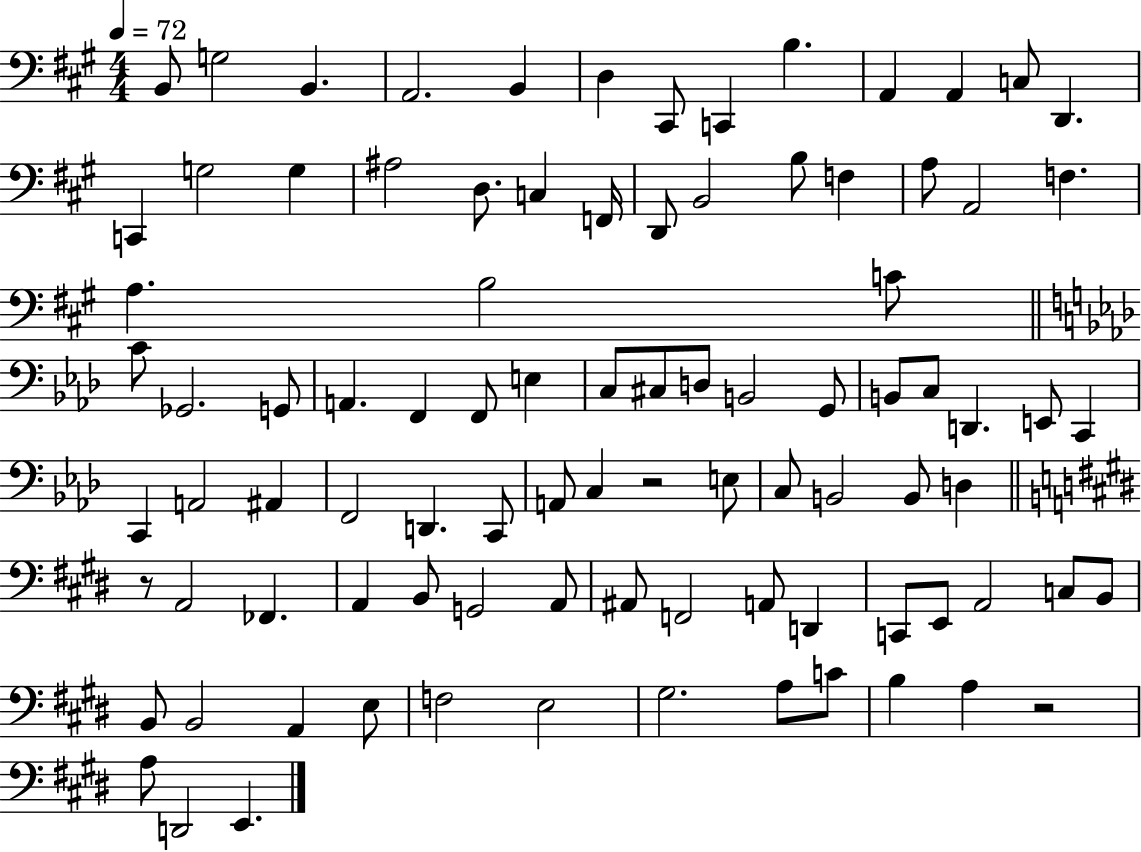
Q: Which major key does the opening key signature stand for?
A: A major